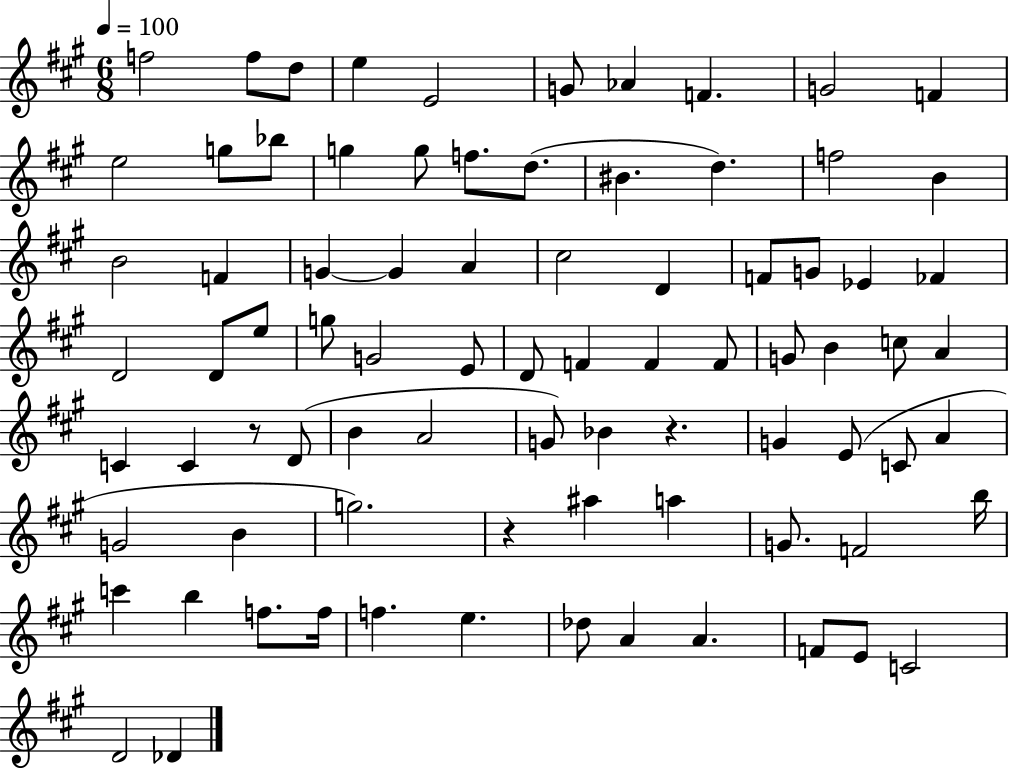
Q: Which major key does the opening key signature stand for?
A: A major